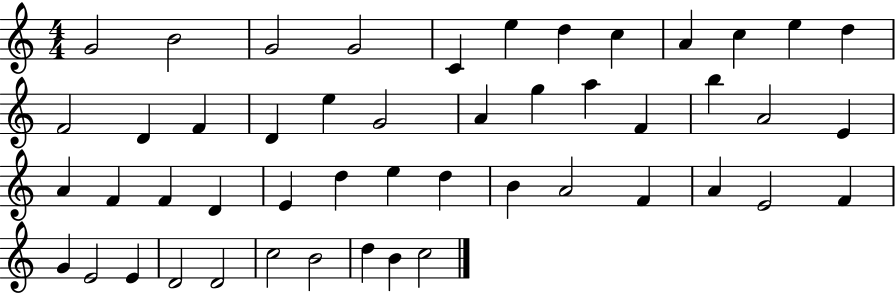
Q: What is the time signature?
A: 4/4